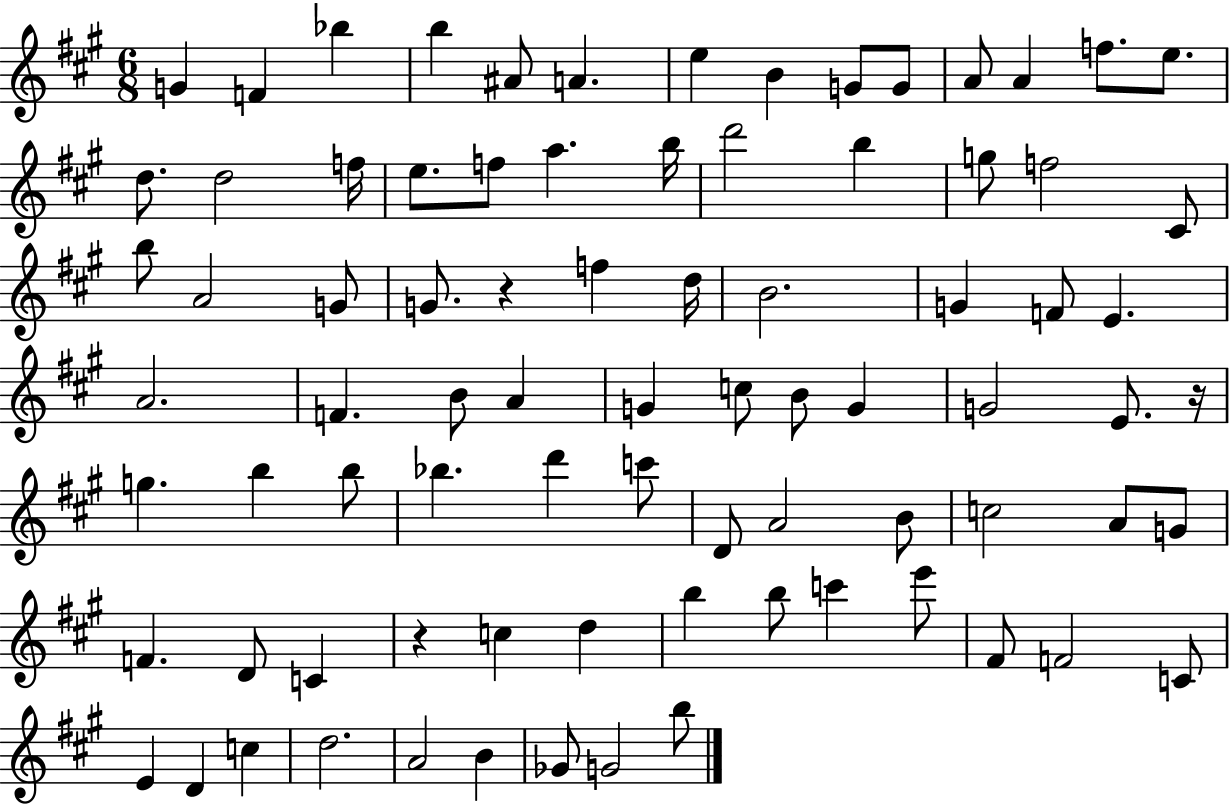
{
  \clef treble
  \numericTimeSignature
  \time 6/8
  \key a \major
  g'4 f'4 bes''4 | b''4 ais'8 a'4. | e''4 b'4 g'8 g'8 | a'8 a'4 f''8. e''8. | \break d''8. d''2 f''16 | e''8. f''8 a''4. b''16 | d'''2 b''4 | g''8 f''2 cis'8 | \break b''8 a'2 g'8 | g'8. r4 f''4 d''16 | b'2. | g'4 f'8 e'4. | \break a'2. | f'4. b'8 a'4 | g'4 c''8 b'8 g'4 | g'2 e'8. r16 | \break g''4. b''4 b''8 | bes''4. d'''4 c'''8 | d'8 a'2 b'8 | c''2 a'8 g'8 | \break f'4. d'8 c'4 | r4 c''4 d''4 | b''4 b''8 c'''4 e'''8 | fis'8 f'2 c'8 | \break e'4 d'4 c''4 | d''2. | a'2 b'4 | ges'8 g'2 b''8 | \break \bar "|."
}